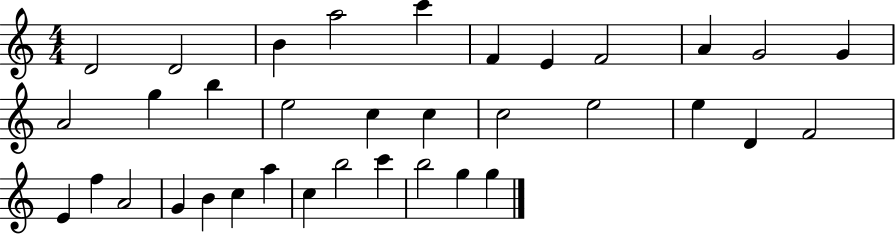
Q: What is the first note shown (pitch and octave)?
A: D4